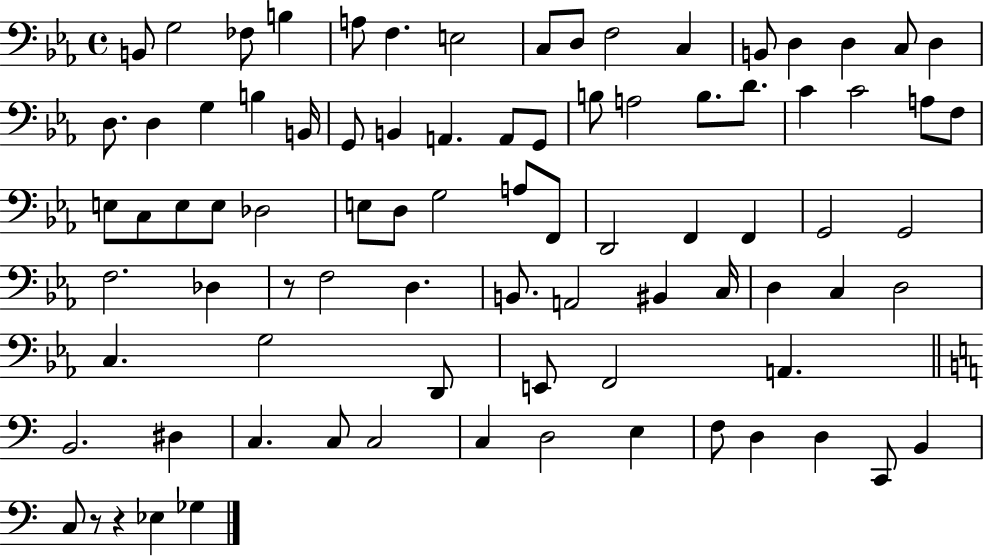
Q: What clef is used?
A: bass